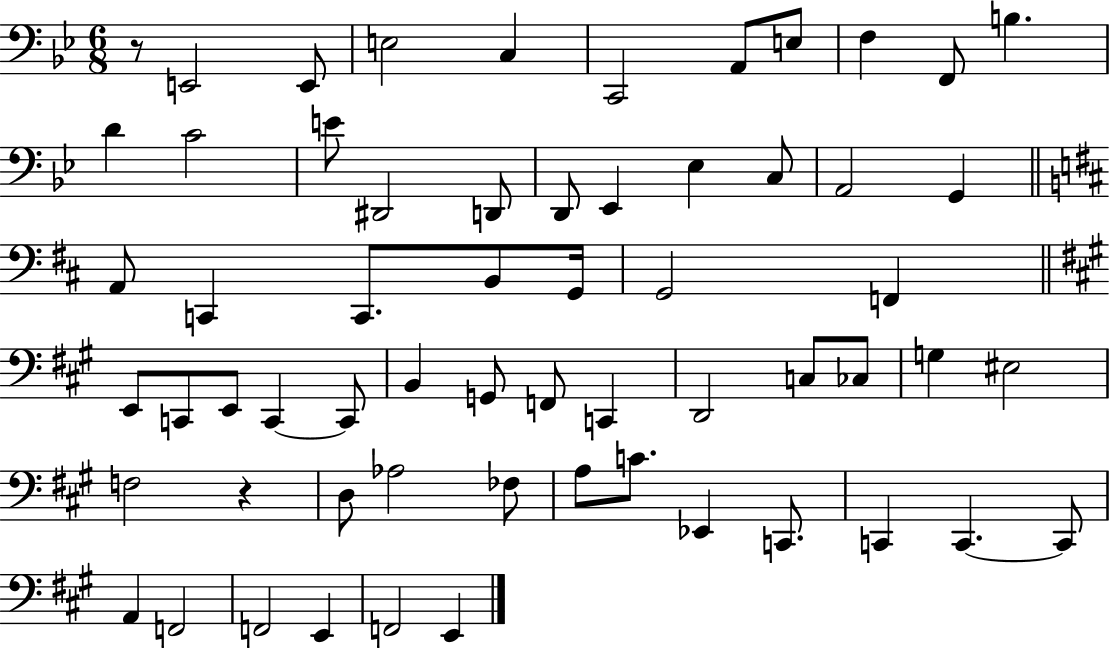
X:1
T:
M:6/8
L:1/8
K:Bb clef=bass
z =E,,4 =E,, | =E,4 C,2 | C,,4 A,, =E, | F,2 F,, =B,3 |
D2 C4 | =E ^D,,4 =D,, | D,, E,,2 E,2 C, | A,,4 G,,2 ||
K:D clef=bass
A,, =C,,2 =C,,3/2 B,, G,,/2 | G,,4 =F,,2 ||
K:A clef=bass
E,, =C,, E,, =C,,2- =C,, | B,,2 =G,, =F,, =C,,2 | D,,4 =C, _C, | =G,2 ^E,4 |
=F,4 z2 | D, _A,4 _F, | A, =C3/2 _E,,2 =C,,3/2 | =C,,2 =C,,3- =C,, |
A,,2 =F,,4 | =F,,4 E,,2 | =F,,4 E,,2 |]